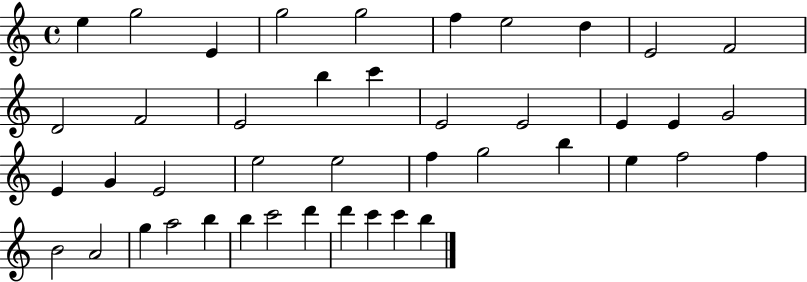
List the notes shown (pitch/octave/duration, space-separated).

E5/q G5/h E4/q G5/h G5/h F5/q E5/h D5/q E4/h F4/h D4/h F4/h E4/h B5/q C6/q E4/h E4/h E4/q E4/q G4/h E4/q G4/q E4/h E5/h E5/h F5/q G5/h B5/q E5/q F5/h F5/q B4/h A4/h G5/q A5/h B5/q B5/q C6/h D6/q D6/q C6/q C6/q B5/q